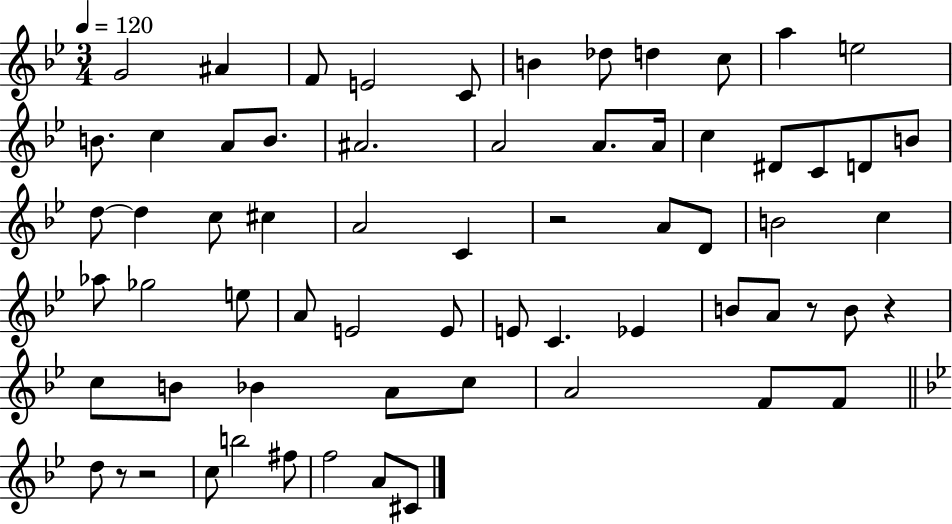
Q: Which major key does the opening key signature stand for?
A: Bb major